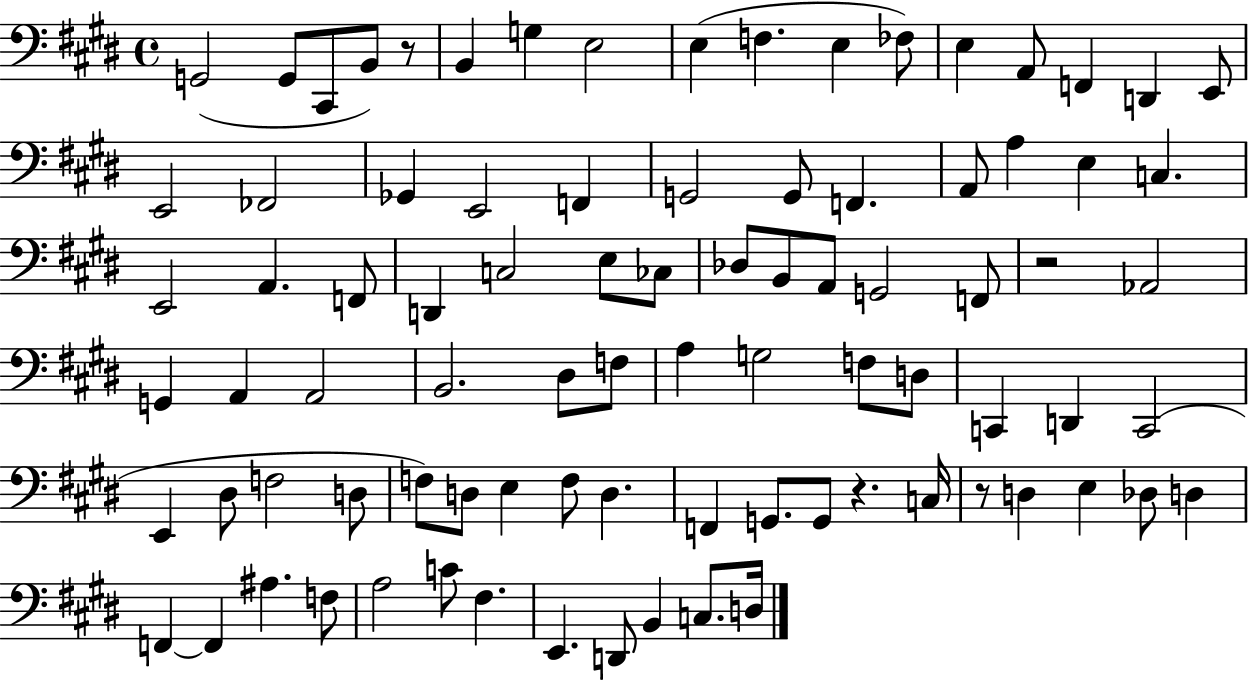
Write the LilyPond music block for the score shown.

{
  \clef bass
  \time 4/4
  \defaultTimeSignature
  \key e \major
  g,2( g,8 cis,8 b,8) r8 | b,4 g4 e2 | e4( f4. e4 fes8) | e4 a,8 f,4 d,4 e,8 | \break e,2 fes,2 | ges,4 e,2 f,4 | g,2 g,8 f,4. | a,8 a4 e4 c4. | \break e,2 a,4. f,8 | d,4 c2 e8 ces8 | des8 b,8 a,8 g,2 f,8 | r2 aes,2 | \break g,4 a,4 a,2 | b,2. dis8 f8 | a4 g2 f8 d8 | c,4 d,4 c,2( | \break e,4 dis8 f2 d8 | f8) d8 e4 f8 d4. | f,4 g,8. g,8 r4. c16 | r8 d4 e4 des8 d4 | \break f,4~ f,4 ais4. f8 | a2 c'8 fis4. | e,4. d,8 b,4 c8. d16 | \bar "|."
}